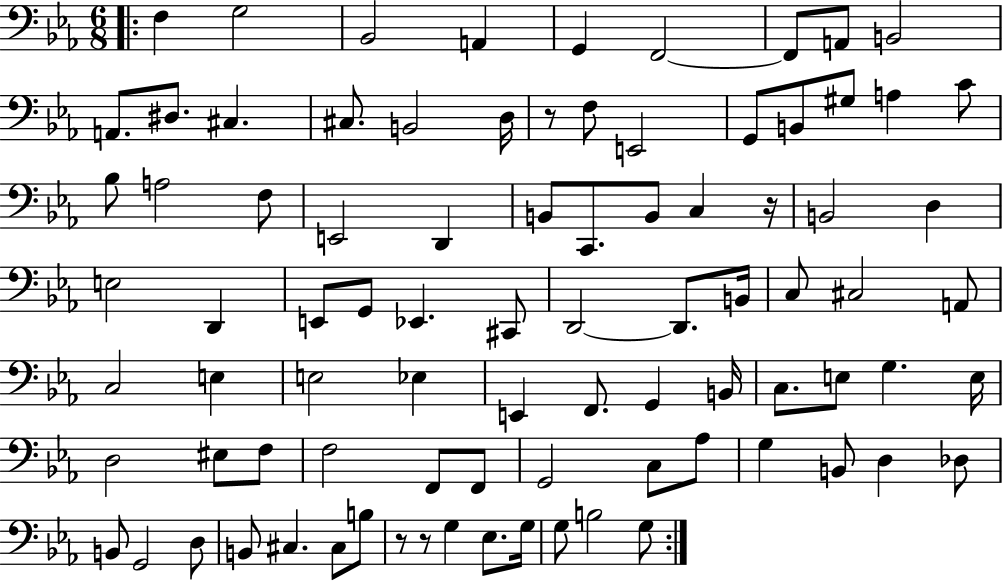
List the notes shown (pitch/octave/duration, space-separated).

F3/q G3/h Bb2/h A2/q G2/q F2/h F2/e A2/e B2/h A2/e. D#3/e. C#3/q. C#3/e. B2/h D3/s R/e F3/e E2/h G2/e B2/e G#3/e A3/q C4/e Bb3/e A3/h F3/e E2/h D2/q B2/e C2/e. B2/e C3/q R/s B2/h D3/q E3/h D2/q E2/e G2/e Eb2/q. C#2/e D2/h D2/e. B2/s C3/e C#3/h A2/e C3/h E3/q E3/h Eb3/q E2/q F2/e. G2/q B2/s C3/e. E3/e G3/q. E3/s D3/h E#3/e F3/e F3/h F2/e F2/e G2/h C3/e Ab3/e G3/q B2/e D3/q Db3/e B2/e G2/h D3/e B2/e C#3/q. C#3/e B3/e R/e R/e G3/q Eb3/e. G3/s G3/e B3/h G3/e